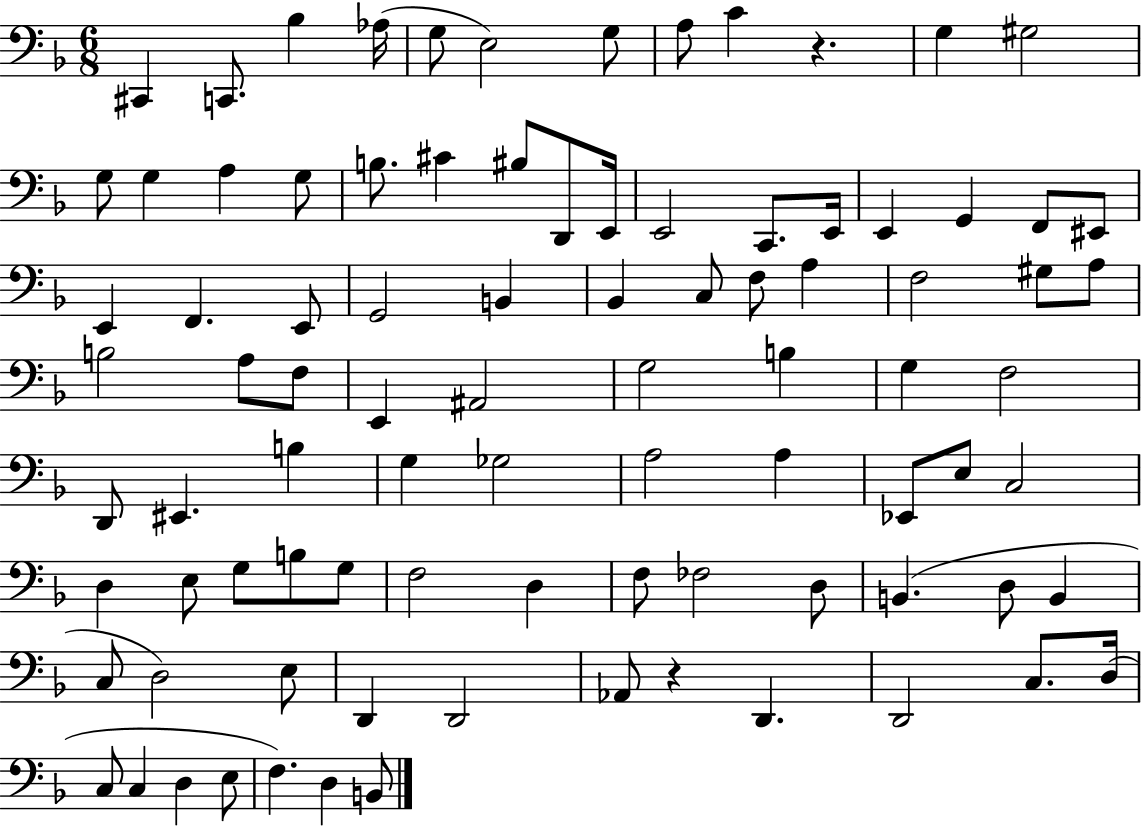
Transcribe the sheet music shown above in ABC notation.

X:1
T:
M:6/8
L:1/8
K:F clef=bass
^C,,2 =C,,3/2 B,2 (_A,/2 | G, E,4) G, | A, C2 z3 | G,2 ^G,4 |
G, G,2 A,2 G, | =B,3/2 ^C2 ^B, D,, E,,/2 | E,,4 C,,3/2 E,,/2 | E,,2 G,,2 F,, ^E,, |
E,,2 F,,3 E,, | G,,4 =B,,2 | B,,2 C, F, A,2 | F,4 ^G, A, |
=B,4 A, F, | E,,2 ^A,,4 | G,4 =B,2 | G,2 F,4 |
D,, ^E,,3 =B,2 | G,2 _G,4 | A,4 A,2 | _E,, =E, C,4 |
D,2 E, G, =B, G, | F,4 D,2 | F, _F,4 D, | (=B,,3 D, =B,,2 |
C, D,4) E, | D,,2 D,,4 | _A,, z2 D,,3 | D,,4 C,3/2 (D,/2 |
C, C,2 D,2 E, | F,3) D,2 =B,, |]